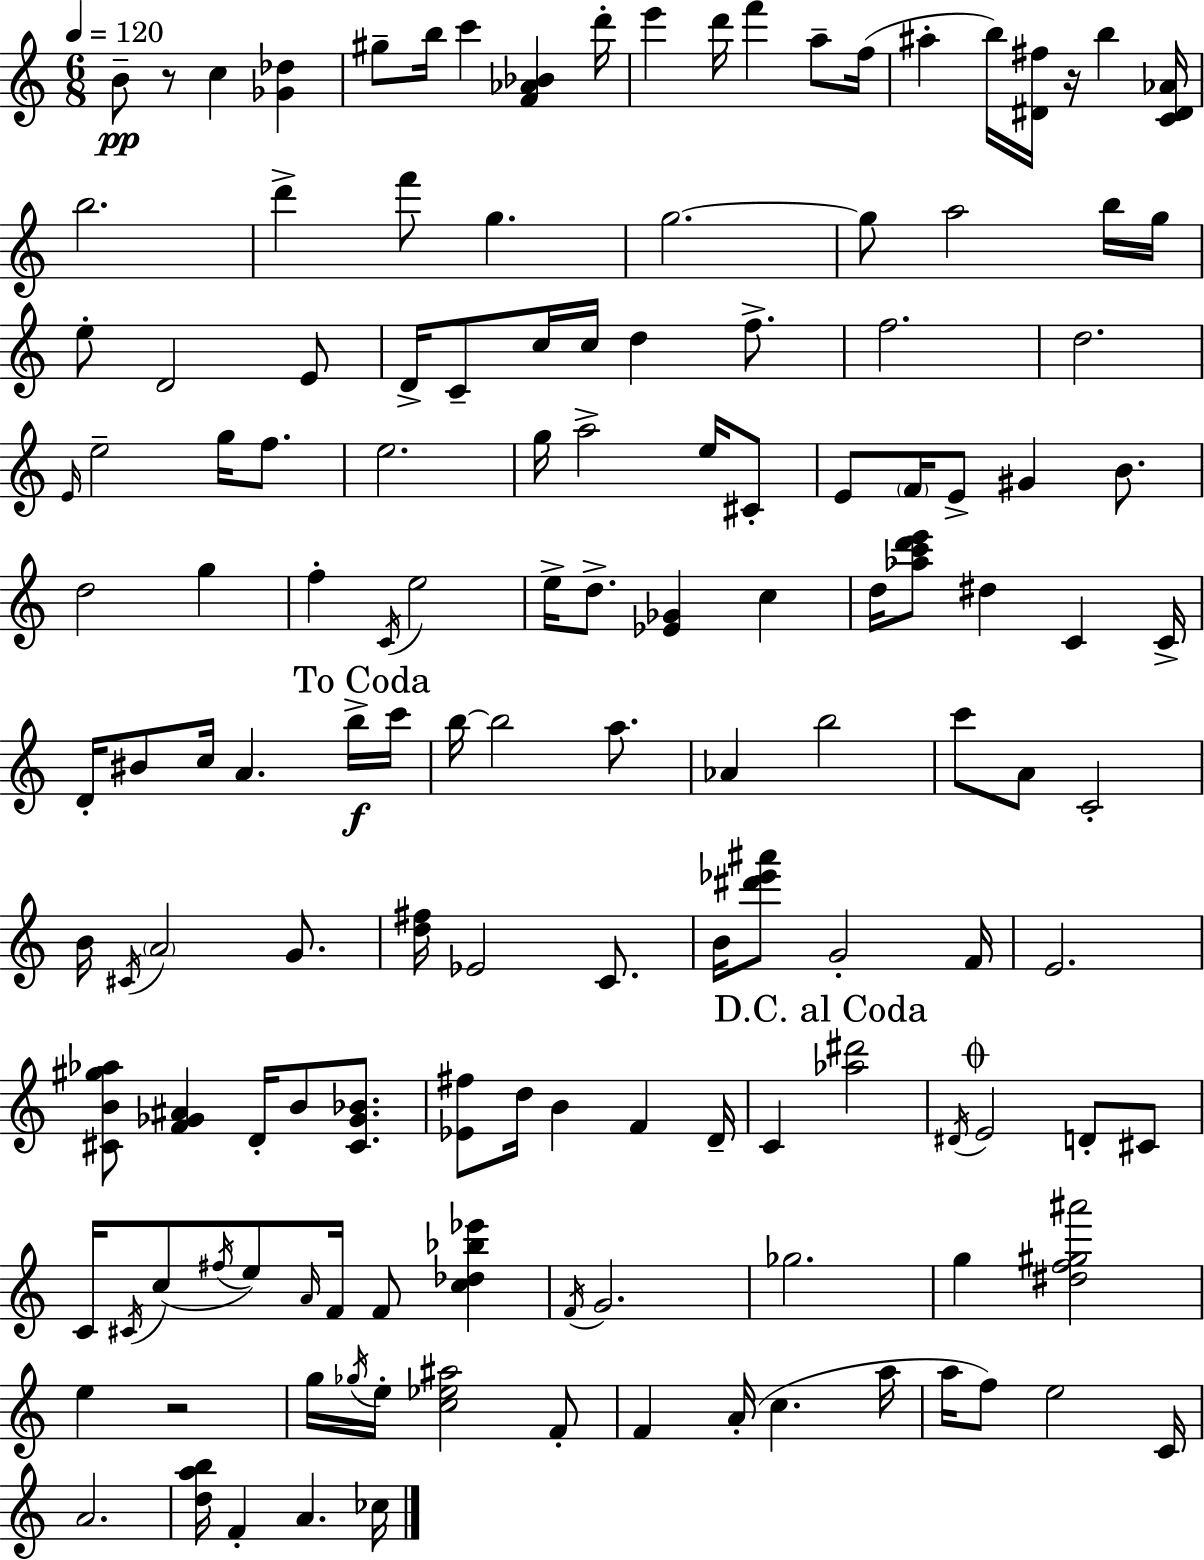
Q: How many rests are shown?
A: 3